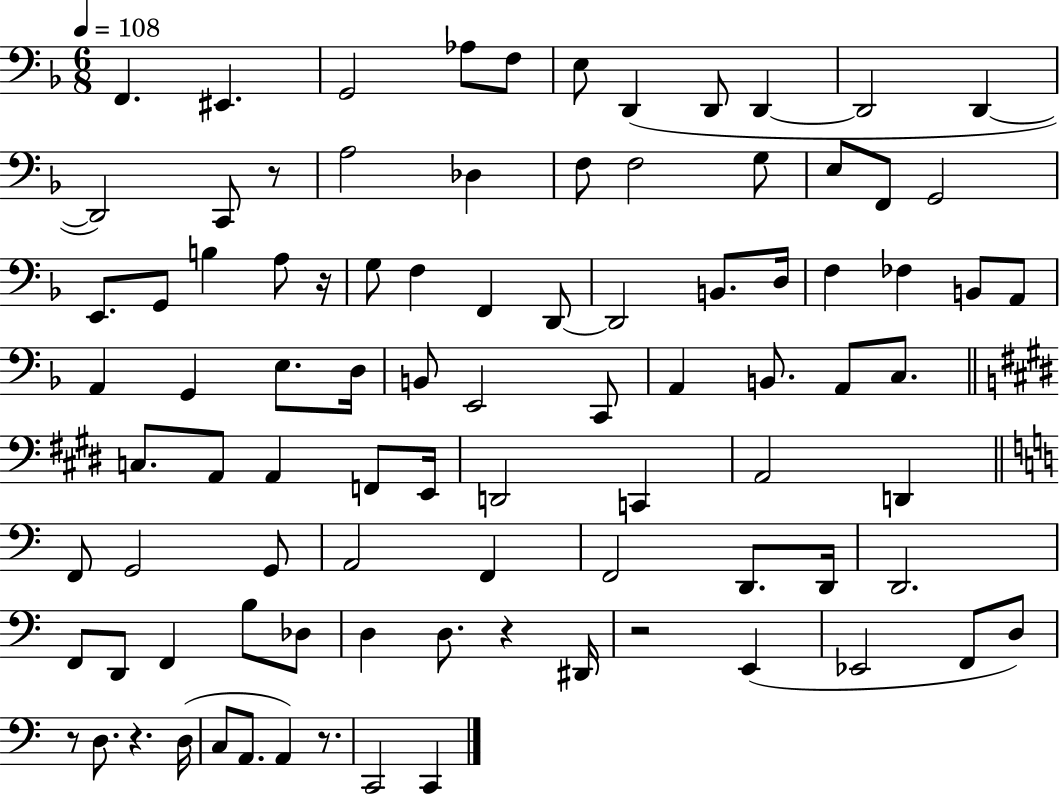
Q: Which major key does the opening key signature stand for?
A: F major